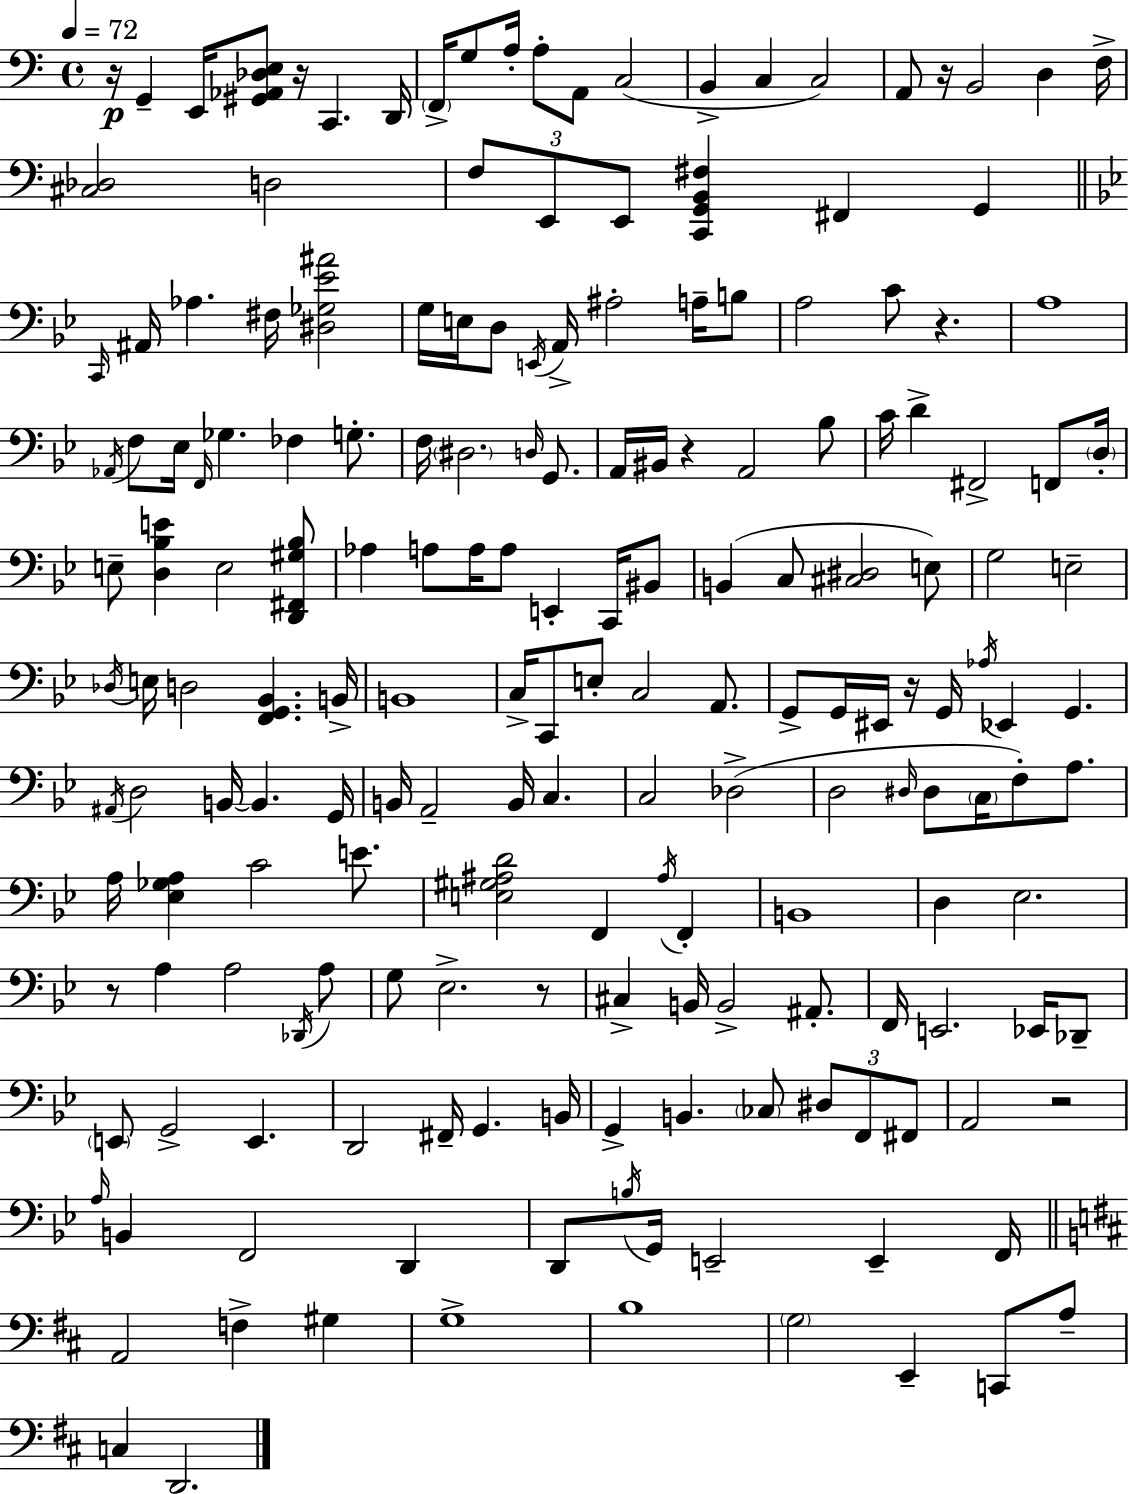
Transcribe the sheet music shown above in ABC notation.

X:1
T:
M:C
L:1/8
Q:1/4=72
K:C clef=bass
!p!z/2 !tenuto!G,,2 E,,/2 [^G,,_A,,_D,E,] z/2 C,,3 =D,,/2 | !accent!F,,/2 G, .A,/2 .A, A,, (C,4 | !accent!B,,2 C,2 C,4) | A,, z/2 B,,4 D,2 !accent!F,/2 |
[^C,_D,]4 =D,4 | (3F, E,, E,, [C,,G,,B,,^F,]2 ^F,,2 G,,2 ||
K:Bb clef=bass
{C,,/2} ^A,,/2 _A,3 ^F,/2 [^D,_G,E^A]4 | G,/2 =E,/2 D, {/=E,,/2} !accent!A,,/2 .^A,4 !tenuto!=A,/2 =B, | A,4 C z3 | A,8 |
{/_A,,/2} F, E,/2 {F,,/2} _G,3 _F,2 .=G,3/2 | F,/2 ^D,6 {=D,/2} G,,3/2 | A,,/2 ^B,,/2 z2 A,,4 _B, | C/2 !accent!D2 !accent!^F,,4 =F,, .D,/2 |
!tenuto!=E, [D,B,=E]2 =E,4 [D,,^F,,^G,B,] | _A,2 =A, =A,/2 =A, .=E,,2 C,,/2 ^B,, | (=B,,2 C, [^C,^D,]4 =E,) | G,4 !tenuto!=E,4 |
{/_D,/2} =E,/2 =D,4 [F,,G,,B,,]3 !accent!=B,,/2 | =B,,8 | !accent!C,/2 C,, .=E, C,4 A,,3/2 | !accent!G,, G,,/2 ^E,,/2 z/2 G,,/2 {/_A,/2} _E,,2 G,,3 |
{/^A,,/2} D,4 =B,,/2- =B,,3 G,,/2 | =B,,/2 !tenuto!A,,4 =B,,/2 C,3 | C,4 (!accent!_D,4 | D,4 {^D,/2} ^D, C,/2 .F,) A,3/2 |
A,/2 [E,_G,A,]2 C4 =E3/2 | [=E,^G,^A,D]4 F,,2 {/^A,/2} .F,,2 | =B,,8 | D,2 E,6 |
z A,2 A,4 {/_D,,/2} A, | G, !accent!E,6 z | !accent!^C,2 =B,,/2 !accent!=B,,4 .^A,,3/2 | F,,/2 =E,,6 _E,,/2 !tenuto!_D,, |
=E,, !accent!G,,4 =E,,3 | D,,4 !tenuto!^F,,/2 G,,3 =B,,/2 | !accent!G,,2 =B,,3 _C, (3^D, F,, ^F,, | A,,4 z4 |
{A,/2} =B,,2 F,,4 D,,2 | D,, {/=B,/2} G,,/2 !tenuto!=E,,4 !tenuto!=E,,2 F,,/2 ||
K:D clef=bass
A,,4 !accent!=F,2 ^G,2 | !accent!G,8 | B,8 | G,4 !tenuto!E,,2 =C,, !tenuto!A, |
=C,2 D,,6 |]